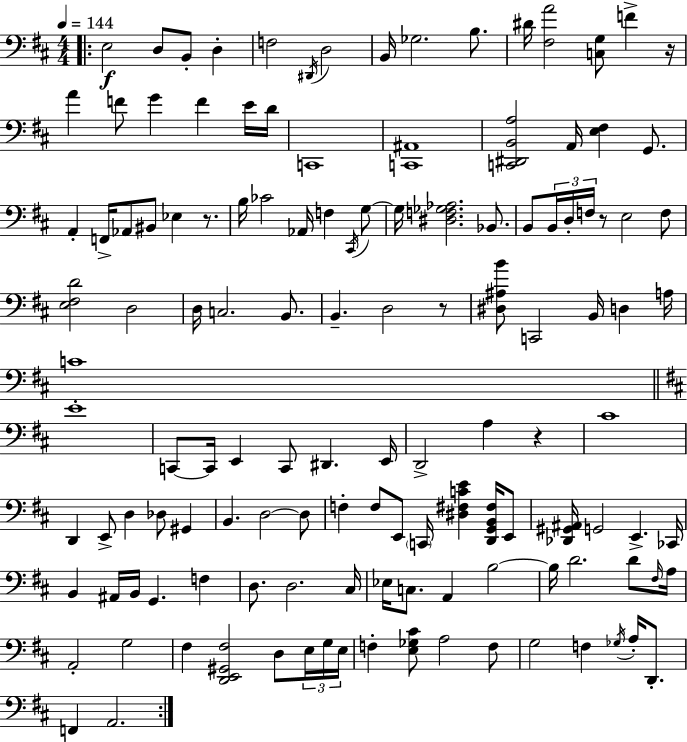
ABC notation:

X:1
T:
M:4/4
L:1/8
Q:1/4=144
K:D clef=bass
|: !f!E,4 D, .B,, .D,2 | =F,4 {/^D,,/2} =D,4 | B,,/2 _G,6 B,3/2 | ^D/2 [F,A]4 [=C,G,] !accent!=F2 z/2 |
A2 =F G2 =F2 E/2 D/2 | =C,,8 | [=C,,^A,,]8 | [=C,,^D,,B,,A,]4 A,,/2 [E,F,]2 G,,3/2 |
.A,,2 !accent!=F,,/2 _A,, ^B,, _E,2 z3/2 | B,/2 _C4 _A,,/2 =F,2 {/^C,,/2} G,- | G,/2 [^D,=F,_G,_A,]6 _B,,3/2 | B,, (3B,,/2 .D,/2 =F,/2 z E,4 =F, |
[E,F,D]4 D,4 | D,/2 =C,6 B,,3/2 | !tenuto!B,,3 D,4 z | [^D,^A,B] =C,,4 B,,/2 =D,2 =A,/2 |
=C8 ||
K:D clef=bass
.E8 | =C,,- =C,,/2 E,,2 =C,, ^D,,3 E,,/2 | !accent!D,,4 A,2 z2 | C8 |
D,,2 !accent!E,, D,2 _D, ^G,,2 | B,,3 D,4- D, | .=F,2 =F, E,, =C,,/2 [^D,^F,=CE]2 [=D,,G,,B,,^F,]/2 E,, | [_D,,^G,,^A,,]/2 =G,,4 !accent!E,,3 _C,,/2 |
B,,2 ^A,,/2 B,,/2 G,,3 =F,2 | D,3/2 D,6 C,/2 | _E,/2 =C,3/2 A,,2 B,4- | B,/2 D6 D {F,/2} A,/2 |
.A,,4 G,4 | F,2 [D,,E,,^G,,F,]4 D, (3E,/2 =G,/2 E,/2 | .=F,2 [E,_G,C] A,4 =F, | G,4 =F,2 {/_G,/2} .A,/2 .D,,3/2 |
=F,,2 A,,6 :|